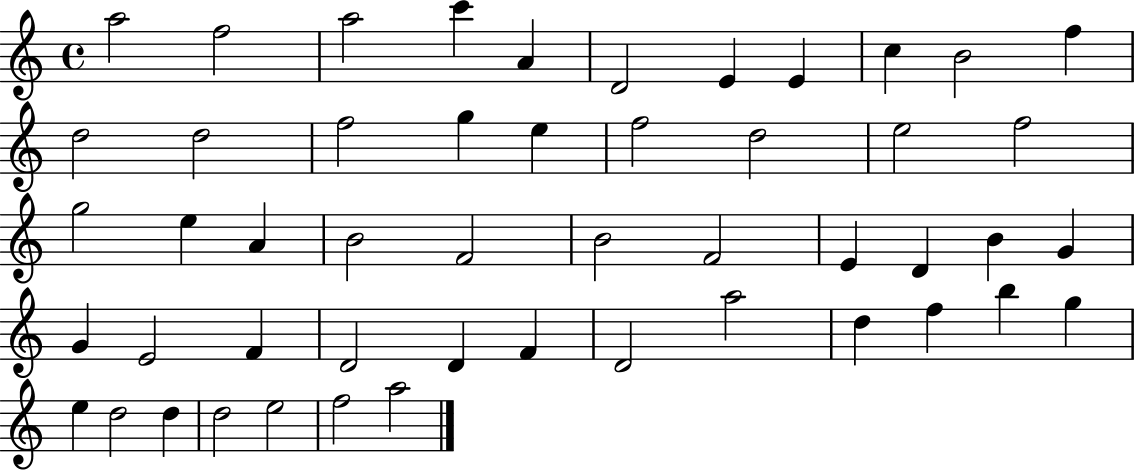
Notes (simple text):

A5/h F5/h A5/h C6/q A4/q D4/h E4/q E4/q C5/q B4/h F5/q D5/h D5/h F5/h G5/q E5/q F5/h D5/h E5/h F5/h G5/h E5/q A4/q B4/h F4/h B4/h F4/h E4/q D4/q B4/q G4/q G4/q E4/h F4/q D4/h D4/q F4/q D4/h A5/h D5/q F5/q B5/q G5/q E5/q D5/h D5/q D5/h E5/h F5/h A5/h